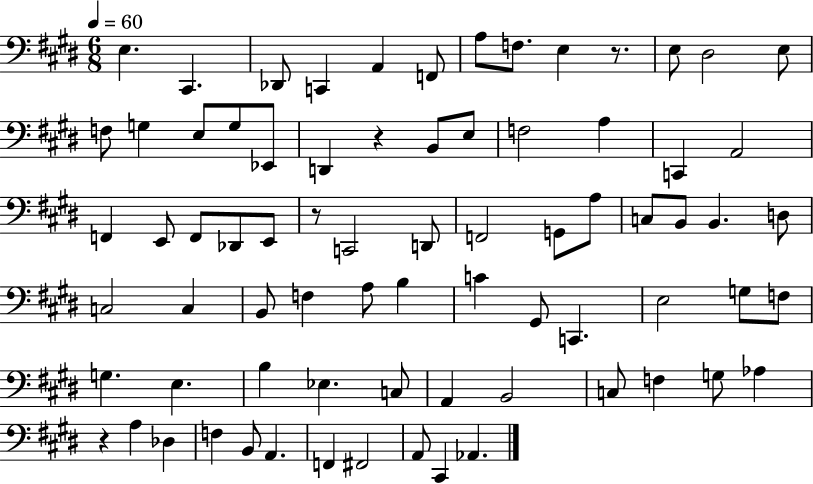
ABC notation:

X:1
T:
M:6/8
L:1/8
Q:1/4=60
K:E clef=bass
E,3 C,,3 | _D,, =C,,2 A,,2 =F,, | A, =F,3/2 E,2 z3/2 | E, D,4 E, |
=F, =G,2 E, =G, _E,, | =D,,2 z2 B,, E, | =F,4 A,2 | =C,,2 A,,4 |
=F,,2 E,, =F,, _D,, E,, | z =C,,4 =D,, | =F,,4 =G,, A, | =C, B,, B,,3 =D, |
=C,4 =C,2 | B,, =F,2 A, B,2 | =C2 G,, =C,,3 | E,4 =G, =F, |
=G,3 E,3 | B,2 _E,3 =C, | A,,2 B,,4 | =C, =F,2 =G, _A,2 |
z2 A,2 _D,2 | =F,2 B,, A,,3 | =F,,2 ^F,,4 | A,, C,,2 _A,,3 |]